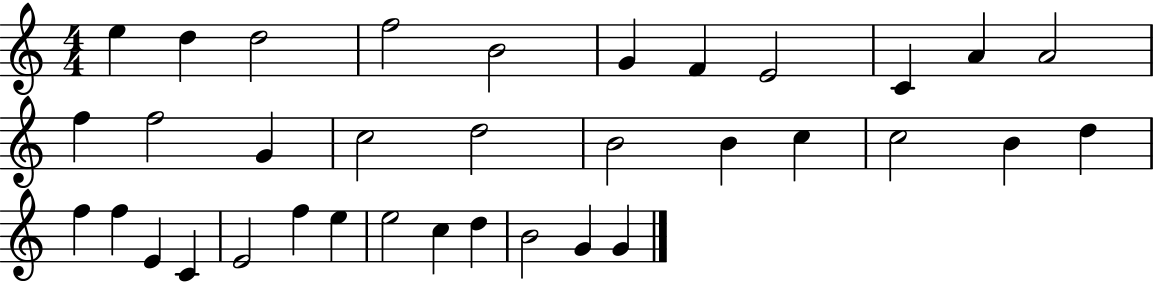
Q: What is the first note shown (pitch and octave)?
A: E5